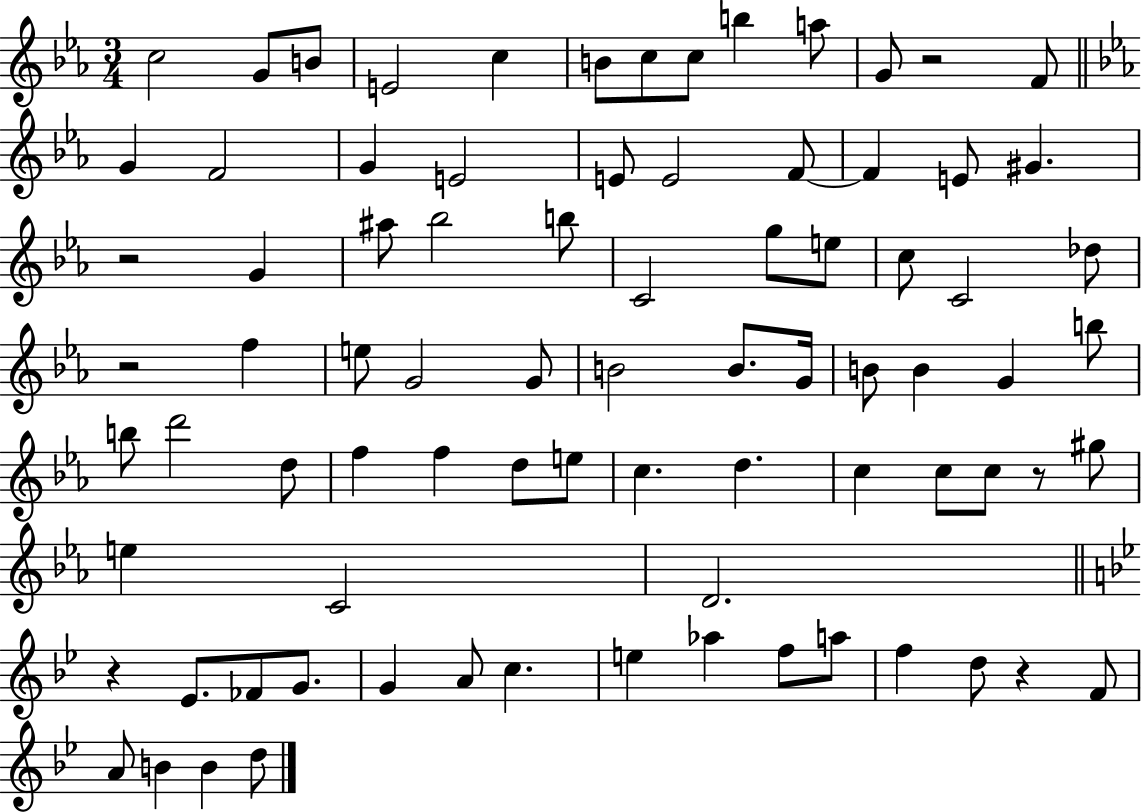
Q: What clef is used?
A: treble